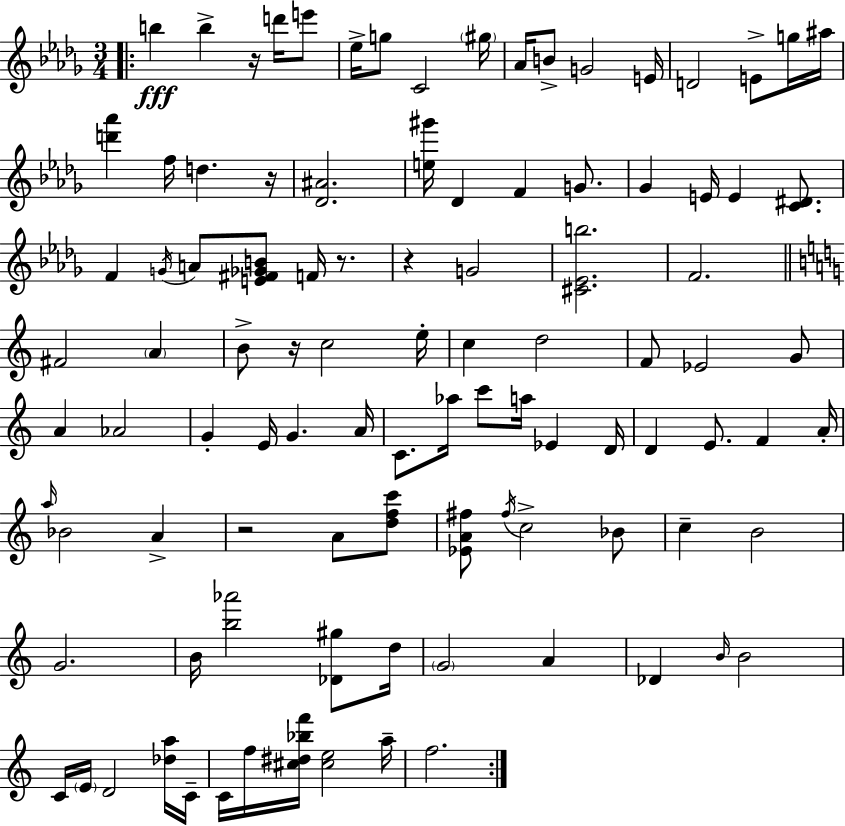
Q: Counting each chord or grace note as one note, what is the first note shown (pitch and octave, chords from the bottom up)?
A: B5